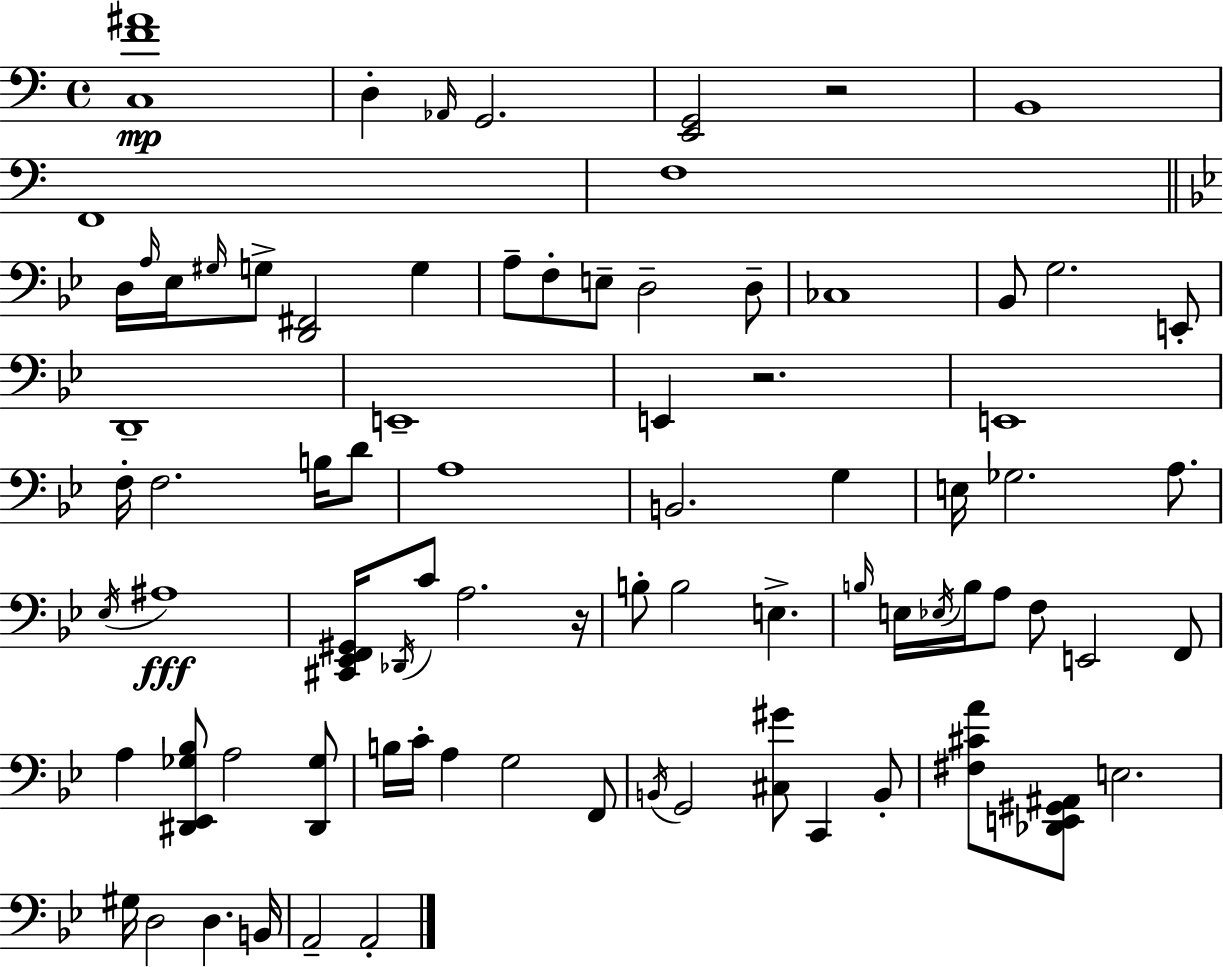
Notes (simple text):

[C3,F4,A#4]/w D3/q {Ab2/s} G2/h. [E2,G2]/h R/h B2/w F2/w F3/w D3/s {A3/s} Eb3/s {G#3/s} G3/e [D2,F#2]/h G3/q A3/e F3/e E3/e D3/h D3/e Cb3/w Bb2/e G3/h. E2/e D2/w E2/w E2/q R/h. E2/w F3/s F3/h. B3/s D4/e A3/w B2/h. G3/q E3/s Gb3/h. A3/e. {Eb3/s} A#3/w [C#2,Eb2,F2,G#2]/s {Db2/s} C4/e A3/h. R/s B3/e B3/h E3/q. {B3/s} E3/s {Eb3/s} B3/s A3/e F3/e E2/h F2/e A3/q [D#2,Eb2,Gb3,Bb3]/e A3/h [D#2,Gb3]/e B3/s C4/s A3/q G3/h F2/e {B2/s} G2/h [C#3,G#4]/e C2/q B2/e [F#3,C#4,A4]/e [Db2,E2,G#2,A#2]/e E3/h. G#3/s D3/h D3/q. B2/s A2/h A2/h